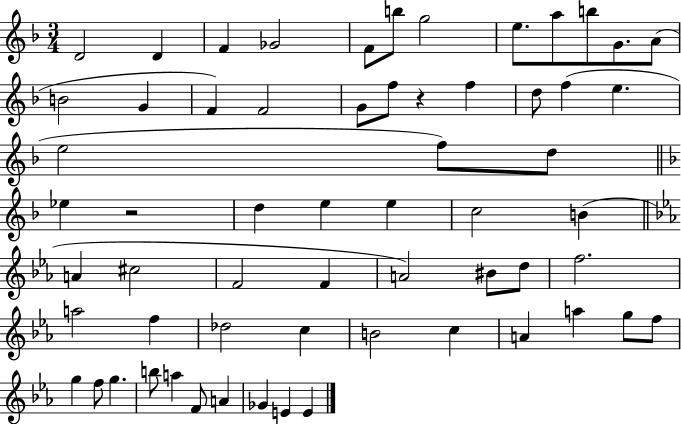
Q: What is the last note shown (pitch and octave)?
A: E4